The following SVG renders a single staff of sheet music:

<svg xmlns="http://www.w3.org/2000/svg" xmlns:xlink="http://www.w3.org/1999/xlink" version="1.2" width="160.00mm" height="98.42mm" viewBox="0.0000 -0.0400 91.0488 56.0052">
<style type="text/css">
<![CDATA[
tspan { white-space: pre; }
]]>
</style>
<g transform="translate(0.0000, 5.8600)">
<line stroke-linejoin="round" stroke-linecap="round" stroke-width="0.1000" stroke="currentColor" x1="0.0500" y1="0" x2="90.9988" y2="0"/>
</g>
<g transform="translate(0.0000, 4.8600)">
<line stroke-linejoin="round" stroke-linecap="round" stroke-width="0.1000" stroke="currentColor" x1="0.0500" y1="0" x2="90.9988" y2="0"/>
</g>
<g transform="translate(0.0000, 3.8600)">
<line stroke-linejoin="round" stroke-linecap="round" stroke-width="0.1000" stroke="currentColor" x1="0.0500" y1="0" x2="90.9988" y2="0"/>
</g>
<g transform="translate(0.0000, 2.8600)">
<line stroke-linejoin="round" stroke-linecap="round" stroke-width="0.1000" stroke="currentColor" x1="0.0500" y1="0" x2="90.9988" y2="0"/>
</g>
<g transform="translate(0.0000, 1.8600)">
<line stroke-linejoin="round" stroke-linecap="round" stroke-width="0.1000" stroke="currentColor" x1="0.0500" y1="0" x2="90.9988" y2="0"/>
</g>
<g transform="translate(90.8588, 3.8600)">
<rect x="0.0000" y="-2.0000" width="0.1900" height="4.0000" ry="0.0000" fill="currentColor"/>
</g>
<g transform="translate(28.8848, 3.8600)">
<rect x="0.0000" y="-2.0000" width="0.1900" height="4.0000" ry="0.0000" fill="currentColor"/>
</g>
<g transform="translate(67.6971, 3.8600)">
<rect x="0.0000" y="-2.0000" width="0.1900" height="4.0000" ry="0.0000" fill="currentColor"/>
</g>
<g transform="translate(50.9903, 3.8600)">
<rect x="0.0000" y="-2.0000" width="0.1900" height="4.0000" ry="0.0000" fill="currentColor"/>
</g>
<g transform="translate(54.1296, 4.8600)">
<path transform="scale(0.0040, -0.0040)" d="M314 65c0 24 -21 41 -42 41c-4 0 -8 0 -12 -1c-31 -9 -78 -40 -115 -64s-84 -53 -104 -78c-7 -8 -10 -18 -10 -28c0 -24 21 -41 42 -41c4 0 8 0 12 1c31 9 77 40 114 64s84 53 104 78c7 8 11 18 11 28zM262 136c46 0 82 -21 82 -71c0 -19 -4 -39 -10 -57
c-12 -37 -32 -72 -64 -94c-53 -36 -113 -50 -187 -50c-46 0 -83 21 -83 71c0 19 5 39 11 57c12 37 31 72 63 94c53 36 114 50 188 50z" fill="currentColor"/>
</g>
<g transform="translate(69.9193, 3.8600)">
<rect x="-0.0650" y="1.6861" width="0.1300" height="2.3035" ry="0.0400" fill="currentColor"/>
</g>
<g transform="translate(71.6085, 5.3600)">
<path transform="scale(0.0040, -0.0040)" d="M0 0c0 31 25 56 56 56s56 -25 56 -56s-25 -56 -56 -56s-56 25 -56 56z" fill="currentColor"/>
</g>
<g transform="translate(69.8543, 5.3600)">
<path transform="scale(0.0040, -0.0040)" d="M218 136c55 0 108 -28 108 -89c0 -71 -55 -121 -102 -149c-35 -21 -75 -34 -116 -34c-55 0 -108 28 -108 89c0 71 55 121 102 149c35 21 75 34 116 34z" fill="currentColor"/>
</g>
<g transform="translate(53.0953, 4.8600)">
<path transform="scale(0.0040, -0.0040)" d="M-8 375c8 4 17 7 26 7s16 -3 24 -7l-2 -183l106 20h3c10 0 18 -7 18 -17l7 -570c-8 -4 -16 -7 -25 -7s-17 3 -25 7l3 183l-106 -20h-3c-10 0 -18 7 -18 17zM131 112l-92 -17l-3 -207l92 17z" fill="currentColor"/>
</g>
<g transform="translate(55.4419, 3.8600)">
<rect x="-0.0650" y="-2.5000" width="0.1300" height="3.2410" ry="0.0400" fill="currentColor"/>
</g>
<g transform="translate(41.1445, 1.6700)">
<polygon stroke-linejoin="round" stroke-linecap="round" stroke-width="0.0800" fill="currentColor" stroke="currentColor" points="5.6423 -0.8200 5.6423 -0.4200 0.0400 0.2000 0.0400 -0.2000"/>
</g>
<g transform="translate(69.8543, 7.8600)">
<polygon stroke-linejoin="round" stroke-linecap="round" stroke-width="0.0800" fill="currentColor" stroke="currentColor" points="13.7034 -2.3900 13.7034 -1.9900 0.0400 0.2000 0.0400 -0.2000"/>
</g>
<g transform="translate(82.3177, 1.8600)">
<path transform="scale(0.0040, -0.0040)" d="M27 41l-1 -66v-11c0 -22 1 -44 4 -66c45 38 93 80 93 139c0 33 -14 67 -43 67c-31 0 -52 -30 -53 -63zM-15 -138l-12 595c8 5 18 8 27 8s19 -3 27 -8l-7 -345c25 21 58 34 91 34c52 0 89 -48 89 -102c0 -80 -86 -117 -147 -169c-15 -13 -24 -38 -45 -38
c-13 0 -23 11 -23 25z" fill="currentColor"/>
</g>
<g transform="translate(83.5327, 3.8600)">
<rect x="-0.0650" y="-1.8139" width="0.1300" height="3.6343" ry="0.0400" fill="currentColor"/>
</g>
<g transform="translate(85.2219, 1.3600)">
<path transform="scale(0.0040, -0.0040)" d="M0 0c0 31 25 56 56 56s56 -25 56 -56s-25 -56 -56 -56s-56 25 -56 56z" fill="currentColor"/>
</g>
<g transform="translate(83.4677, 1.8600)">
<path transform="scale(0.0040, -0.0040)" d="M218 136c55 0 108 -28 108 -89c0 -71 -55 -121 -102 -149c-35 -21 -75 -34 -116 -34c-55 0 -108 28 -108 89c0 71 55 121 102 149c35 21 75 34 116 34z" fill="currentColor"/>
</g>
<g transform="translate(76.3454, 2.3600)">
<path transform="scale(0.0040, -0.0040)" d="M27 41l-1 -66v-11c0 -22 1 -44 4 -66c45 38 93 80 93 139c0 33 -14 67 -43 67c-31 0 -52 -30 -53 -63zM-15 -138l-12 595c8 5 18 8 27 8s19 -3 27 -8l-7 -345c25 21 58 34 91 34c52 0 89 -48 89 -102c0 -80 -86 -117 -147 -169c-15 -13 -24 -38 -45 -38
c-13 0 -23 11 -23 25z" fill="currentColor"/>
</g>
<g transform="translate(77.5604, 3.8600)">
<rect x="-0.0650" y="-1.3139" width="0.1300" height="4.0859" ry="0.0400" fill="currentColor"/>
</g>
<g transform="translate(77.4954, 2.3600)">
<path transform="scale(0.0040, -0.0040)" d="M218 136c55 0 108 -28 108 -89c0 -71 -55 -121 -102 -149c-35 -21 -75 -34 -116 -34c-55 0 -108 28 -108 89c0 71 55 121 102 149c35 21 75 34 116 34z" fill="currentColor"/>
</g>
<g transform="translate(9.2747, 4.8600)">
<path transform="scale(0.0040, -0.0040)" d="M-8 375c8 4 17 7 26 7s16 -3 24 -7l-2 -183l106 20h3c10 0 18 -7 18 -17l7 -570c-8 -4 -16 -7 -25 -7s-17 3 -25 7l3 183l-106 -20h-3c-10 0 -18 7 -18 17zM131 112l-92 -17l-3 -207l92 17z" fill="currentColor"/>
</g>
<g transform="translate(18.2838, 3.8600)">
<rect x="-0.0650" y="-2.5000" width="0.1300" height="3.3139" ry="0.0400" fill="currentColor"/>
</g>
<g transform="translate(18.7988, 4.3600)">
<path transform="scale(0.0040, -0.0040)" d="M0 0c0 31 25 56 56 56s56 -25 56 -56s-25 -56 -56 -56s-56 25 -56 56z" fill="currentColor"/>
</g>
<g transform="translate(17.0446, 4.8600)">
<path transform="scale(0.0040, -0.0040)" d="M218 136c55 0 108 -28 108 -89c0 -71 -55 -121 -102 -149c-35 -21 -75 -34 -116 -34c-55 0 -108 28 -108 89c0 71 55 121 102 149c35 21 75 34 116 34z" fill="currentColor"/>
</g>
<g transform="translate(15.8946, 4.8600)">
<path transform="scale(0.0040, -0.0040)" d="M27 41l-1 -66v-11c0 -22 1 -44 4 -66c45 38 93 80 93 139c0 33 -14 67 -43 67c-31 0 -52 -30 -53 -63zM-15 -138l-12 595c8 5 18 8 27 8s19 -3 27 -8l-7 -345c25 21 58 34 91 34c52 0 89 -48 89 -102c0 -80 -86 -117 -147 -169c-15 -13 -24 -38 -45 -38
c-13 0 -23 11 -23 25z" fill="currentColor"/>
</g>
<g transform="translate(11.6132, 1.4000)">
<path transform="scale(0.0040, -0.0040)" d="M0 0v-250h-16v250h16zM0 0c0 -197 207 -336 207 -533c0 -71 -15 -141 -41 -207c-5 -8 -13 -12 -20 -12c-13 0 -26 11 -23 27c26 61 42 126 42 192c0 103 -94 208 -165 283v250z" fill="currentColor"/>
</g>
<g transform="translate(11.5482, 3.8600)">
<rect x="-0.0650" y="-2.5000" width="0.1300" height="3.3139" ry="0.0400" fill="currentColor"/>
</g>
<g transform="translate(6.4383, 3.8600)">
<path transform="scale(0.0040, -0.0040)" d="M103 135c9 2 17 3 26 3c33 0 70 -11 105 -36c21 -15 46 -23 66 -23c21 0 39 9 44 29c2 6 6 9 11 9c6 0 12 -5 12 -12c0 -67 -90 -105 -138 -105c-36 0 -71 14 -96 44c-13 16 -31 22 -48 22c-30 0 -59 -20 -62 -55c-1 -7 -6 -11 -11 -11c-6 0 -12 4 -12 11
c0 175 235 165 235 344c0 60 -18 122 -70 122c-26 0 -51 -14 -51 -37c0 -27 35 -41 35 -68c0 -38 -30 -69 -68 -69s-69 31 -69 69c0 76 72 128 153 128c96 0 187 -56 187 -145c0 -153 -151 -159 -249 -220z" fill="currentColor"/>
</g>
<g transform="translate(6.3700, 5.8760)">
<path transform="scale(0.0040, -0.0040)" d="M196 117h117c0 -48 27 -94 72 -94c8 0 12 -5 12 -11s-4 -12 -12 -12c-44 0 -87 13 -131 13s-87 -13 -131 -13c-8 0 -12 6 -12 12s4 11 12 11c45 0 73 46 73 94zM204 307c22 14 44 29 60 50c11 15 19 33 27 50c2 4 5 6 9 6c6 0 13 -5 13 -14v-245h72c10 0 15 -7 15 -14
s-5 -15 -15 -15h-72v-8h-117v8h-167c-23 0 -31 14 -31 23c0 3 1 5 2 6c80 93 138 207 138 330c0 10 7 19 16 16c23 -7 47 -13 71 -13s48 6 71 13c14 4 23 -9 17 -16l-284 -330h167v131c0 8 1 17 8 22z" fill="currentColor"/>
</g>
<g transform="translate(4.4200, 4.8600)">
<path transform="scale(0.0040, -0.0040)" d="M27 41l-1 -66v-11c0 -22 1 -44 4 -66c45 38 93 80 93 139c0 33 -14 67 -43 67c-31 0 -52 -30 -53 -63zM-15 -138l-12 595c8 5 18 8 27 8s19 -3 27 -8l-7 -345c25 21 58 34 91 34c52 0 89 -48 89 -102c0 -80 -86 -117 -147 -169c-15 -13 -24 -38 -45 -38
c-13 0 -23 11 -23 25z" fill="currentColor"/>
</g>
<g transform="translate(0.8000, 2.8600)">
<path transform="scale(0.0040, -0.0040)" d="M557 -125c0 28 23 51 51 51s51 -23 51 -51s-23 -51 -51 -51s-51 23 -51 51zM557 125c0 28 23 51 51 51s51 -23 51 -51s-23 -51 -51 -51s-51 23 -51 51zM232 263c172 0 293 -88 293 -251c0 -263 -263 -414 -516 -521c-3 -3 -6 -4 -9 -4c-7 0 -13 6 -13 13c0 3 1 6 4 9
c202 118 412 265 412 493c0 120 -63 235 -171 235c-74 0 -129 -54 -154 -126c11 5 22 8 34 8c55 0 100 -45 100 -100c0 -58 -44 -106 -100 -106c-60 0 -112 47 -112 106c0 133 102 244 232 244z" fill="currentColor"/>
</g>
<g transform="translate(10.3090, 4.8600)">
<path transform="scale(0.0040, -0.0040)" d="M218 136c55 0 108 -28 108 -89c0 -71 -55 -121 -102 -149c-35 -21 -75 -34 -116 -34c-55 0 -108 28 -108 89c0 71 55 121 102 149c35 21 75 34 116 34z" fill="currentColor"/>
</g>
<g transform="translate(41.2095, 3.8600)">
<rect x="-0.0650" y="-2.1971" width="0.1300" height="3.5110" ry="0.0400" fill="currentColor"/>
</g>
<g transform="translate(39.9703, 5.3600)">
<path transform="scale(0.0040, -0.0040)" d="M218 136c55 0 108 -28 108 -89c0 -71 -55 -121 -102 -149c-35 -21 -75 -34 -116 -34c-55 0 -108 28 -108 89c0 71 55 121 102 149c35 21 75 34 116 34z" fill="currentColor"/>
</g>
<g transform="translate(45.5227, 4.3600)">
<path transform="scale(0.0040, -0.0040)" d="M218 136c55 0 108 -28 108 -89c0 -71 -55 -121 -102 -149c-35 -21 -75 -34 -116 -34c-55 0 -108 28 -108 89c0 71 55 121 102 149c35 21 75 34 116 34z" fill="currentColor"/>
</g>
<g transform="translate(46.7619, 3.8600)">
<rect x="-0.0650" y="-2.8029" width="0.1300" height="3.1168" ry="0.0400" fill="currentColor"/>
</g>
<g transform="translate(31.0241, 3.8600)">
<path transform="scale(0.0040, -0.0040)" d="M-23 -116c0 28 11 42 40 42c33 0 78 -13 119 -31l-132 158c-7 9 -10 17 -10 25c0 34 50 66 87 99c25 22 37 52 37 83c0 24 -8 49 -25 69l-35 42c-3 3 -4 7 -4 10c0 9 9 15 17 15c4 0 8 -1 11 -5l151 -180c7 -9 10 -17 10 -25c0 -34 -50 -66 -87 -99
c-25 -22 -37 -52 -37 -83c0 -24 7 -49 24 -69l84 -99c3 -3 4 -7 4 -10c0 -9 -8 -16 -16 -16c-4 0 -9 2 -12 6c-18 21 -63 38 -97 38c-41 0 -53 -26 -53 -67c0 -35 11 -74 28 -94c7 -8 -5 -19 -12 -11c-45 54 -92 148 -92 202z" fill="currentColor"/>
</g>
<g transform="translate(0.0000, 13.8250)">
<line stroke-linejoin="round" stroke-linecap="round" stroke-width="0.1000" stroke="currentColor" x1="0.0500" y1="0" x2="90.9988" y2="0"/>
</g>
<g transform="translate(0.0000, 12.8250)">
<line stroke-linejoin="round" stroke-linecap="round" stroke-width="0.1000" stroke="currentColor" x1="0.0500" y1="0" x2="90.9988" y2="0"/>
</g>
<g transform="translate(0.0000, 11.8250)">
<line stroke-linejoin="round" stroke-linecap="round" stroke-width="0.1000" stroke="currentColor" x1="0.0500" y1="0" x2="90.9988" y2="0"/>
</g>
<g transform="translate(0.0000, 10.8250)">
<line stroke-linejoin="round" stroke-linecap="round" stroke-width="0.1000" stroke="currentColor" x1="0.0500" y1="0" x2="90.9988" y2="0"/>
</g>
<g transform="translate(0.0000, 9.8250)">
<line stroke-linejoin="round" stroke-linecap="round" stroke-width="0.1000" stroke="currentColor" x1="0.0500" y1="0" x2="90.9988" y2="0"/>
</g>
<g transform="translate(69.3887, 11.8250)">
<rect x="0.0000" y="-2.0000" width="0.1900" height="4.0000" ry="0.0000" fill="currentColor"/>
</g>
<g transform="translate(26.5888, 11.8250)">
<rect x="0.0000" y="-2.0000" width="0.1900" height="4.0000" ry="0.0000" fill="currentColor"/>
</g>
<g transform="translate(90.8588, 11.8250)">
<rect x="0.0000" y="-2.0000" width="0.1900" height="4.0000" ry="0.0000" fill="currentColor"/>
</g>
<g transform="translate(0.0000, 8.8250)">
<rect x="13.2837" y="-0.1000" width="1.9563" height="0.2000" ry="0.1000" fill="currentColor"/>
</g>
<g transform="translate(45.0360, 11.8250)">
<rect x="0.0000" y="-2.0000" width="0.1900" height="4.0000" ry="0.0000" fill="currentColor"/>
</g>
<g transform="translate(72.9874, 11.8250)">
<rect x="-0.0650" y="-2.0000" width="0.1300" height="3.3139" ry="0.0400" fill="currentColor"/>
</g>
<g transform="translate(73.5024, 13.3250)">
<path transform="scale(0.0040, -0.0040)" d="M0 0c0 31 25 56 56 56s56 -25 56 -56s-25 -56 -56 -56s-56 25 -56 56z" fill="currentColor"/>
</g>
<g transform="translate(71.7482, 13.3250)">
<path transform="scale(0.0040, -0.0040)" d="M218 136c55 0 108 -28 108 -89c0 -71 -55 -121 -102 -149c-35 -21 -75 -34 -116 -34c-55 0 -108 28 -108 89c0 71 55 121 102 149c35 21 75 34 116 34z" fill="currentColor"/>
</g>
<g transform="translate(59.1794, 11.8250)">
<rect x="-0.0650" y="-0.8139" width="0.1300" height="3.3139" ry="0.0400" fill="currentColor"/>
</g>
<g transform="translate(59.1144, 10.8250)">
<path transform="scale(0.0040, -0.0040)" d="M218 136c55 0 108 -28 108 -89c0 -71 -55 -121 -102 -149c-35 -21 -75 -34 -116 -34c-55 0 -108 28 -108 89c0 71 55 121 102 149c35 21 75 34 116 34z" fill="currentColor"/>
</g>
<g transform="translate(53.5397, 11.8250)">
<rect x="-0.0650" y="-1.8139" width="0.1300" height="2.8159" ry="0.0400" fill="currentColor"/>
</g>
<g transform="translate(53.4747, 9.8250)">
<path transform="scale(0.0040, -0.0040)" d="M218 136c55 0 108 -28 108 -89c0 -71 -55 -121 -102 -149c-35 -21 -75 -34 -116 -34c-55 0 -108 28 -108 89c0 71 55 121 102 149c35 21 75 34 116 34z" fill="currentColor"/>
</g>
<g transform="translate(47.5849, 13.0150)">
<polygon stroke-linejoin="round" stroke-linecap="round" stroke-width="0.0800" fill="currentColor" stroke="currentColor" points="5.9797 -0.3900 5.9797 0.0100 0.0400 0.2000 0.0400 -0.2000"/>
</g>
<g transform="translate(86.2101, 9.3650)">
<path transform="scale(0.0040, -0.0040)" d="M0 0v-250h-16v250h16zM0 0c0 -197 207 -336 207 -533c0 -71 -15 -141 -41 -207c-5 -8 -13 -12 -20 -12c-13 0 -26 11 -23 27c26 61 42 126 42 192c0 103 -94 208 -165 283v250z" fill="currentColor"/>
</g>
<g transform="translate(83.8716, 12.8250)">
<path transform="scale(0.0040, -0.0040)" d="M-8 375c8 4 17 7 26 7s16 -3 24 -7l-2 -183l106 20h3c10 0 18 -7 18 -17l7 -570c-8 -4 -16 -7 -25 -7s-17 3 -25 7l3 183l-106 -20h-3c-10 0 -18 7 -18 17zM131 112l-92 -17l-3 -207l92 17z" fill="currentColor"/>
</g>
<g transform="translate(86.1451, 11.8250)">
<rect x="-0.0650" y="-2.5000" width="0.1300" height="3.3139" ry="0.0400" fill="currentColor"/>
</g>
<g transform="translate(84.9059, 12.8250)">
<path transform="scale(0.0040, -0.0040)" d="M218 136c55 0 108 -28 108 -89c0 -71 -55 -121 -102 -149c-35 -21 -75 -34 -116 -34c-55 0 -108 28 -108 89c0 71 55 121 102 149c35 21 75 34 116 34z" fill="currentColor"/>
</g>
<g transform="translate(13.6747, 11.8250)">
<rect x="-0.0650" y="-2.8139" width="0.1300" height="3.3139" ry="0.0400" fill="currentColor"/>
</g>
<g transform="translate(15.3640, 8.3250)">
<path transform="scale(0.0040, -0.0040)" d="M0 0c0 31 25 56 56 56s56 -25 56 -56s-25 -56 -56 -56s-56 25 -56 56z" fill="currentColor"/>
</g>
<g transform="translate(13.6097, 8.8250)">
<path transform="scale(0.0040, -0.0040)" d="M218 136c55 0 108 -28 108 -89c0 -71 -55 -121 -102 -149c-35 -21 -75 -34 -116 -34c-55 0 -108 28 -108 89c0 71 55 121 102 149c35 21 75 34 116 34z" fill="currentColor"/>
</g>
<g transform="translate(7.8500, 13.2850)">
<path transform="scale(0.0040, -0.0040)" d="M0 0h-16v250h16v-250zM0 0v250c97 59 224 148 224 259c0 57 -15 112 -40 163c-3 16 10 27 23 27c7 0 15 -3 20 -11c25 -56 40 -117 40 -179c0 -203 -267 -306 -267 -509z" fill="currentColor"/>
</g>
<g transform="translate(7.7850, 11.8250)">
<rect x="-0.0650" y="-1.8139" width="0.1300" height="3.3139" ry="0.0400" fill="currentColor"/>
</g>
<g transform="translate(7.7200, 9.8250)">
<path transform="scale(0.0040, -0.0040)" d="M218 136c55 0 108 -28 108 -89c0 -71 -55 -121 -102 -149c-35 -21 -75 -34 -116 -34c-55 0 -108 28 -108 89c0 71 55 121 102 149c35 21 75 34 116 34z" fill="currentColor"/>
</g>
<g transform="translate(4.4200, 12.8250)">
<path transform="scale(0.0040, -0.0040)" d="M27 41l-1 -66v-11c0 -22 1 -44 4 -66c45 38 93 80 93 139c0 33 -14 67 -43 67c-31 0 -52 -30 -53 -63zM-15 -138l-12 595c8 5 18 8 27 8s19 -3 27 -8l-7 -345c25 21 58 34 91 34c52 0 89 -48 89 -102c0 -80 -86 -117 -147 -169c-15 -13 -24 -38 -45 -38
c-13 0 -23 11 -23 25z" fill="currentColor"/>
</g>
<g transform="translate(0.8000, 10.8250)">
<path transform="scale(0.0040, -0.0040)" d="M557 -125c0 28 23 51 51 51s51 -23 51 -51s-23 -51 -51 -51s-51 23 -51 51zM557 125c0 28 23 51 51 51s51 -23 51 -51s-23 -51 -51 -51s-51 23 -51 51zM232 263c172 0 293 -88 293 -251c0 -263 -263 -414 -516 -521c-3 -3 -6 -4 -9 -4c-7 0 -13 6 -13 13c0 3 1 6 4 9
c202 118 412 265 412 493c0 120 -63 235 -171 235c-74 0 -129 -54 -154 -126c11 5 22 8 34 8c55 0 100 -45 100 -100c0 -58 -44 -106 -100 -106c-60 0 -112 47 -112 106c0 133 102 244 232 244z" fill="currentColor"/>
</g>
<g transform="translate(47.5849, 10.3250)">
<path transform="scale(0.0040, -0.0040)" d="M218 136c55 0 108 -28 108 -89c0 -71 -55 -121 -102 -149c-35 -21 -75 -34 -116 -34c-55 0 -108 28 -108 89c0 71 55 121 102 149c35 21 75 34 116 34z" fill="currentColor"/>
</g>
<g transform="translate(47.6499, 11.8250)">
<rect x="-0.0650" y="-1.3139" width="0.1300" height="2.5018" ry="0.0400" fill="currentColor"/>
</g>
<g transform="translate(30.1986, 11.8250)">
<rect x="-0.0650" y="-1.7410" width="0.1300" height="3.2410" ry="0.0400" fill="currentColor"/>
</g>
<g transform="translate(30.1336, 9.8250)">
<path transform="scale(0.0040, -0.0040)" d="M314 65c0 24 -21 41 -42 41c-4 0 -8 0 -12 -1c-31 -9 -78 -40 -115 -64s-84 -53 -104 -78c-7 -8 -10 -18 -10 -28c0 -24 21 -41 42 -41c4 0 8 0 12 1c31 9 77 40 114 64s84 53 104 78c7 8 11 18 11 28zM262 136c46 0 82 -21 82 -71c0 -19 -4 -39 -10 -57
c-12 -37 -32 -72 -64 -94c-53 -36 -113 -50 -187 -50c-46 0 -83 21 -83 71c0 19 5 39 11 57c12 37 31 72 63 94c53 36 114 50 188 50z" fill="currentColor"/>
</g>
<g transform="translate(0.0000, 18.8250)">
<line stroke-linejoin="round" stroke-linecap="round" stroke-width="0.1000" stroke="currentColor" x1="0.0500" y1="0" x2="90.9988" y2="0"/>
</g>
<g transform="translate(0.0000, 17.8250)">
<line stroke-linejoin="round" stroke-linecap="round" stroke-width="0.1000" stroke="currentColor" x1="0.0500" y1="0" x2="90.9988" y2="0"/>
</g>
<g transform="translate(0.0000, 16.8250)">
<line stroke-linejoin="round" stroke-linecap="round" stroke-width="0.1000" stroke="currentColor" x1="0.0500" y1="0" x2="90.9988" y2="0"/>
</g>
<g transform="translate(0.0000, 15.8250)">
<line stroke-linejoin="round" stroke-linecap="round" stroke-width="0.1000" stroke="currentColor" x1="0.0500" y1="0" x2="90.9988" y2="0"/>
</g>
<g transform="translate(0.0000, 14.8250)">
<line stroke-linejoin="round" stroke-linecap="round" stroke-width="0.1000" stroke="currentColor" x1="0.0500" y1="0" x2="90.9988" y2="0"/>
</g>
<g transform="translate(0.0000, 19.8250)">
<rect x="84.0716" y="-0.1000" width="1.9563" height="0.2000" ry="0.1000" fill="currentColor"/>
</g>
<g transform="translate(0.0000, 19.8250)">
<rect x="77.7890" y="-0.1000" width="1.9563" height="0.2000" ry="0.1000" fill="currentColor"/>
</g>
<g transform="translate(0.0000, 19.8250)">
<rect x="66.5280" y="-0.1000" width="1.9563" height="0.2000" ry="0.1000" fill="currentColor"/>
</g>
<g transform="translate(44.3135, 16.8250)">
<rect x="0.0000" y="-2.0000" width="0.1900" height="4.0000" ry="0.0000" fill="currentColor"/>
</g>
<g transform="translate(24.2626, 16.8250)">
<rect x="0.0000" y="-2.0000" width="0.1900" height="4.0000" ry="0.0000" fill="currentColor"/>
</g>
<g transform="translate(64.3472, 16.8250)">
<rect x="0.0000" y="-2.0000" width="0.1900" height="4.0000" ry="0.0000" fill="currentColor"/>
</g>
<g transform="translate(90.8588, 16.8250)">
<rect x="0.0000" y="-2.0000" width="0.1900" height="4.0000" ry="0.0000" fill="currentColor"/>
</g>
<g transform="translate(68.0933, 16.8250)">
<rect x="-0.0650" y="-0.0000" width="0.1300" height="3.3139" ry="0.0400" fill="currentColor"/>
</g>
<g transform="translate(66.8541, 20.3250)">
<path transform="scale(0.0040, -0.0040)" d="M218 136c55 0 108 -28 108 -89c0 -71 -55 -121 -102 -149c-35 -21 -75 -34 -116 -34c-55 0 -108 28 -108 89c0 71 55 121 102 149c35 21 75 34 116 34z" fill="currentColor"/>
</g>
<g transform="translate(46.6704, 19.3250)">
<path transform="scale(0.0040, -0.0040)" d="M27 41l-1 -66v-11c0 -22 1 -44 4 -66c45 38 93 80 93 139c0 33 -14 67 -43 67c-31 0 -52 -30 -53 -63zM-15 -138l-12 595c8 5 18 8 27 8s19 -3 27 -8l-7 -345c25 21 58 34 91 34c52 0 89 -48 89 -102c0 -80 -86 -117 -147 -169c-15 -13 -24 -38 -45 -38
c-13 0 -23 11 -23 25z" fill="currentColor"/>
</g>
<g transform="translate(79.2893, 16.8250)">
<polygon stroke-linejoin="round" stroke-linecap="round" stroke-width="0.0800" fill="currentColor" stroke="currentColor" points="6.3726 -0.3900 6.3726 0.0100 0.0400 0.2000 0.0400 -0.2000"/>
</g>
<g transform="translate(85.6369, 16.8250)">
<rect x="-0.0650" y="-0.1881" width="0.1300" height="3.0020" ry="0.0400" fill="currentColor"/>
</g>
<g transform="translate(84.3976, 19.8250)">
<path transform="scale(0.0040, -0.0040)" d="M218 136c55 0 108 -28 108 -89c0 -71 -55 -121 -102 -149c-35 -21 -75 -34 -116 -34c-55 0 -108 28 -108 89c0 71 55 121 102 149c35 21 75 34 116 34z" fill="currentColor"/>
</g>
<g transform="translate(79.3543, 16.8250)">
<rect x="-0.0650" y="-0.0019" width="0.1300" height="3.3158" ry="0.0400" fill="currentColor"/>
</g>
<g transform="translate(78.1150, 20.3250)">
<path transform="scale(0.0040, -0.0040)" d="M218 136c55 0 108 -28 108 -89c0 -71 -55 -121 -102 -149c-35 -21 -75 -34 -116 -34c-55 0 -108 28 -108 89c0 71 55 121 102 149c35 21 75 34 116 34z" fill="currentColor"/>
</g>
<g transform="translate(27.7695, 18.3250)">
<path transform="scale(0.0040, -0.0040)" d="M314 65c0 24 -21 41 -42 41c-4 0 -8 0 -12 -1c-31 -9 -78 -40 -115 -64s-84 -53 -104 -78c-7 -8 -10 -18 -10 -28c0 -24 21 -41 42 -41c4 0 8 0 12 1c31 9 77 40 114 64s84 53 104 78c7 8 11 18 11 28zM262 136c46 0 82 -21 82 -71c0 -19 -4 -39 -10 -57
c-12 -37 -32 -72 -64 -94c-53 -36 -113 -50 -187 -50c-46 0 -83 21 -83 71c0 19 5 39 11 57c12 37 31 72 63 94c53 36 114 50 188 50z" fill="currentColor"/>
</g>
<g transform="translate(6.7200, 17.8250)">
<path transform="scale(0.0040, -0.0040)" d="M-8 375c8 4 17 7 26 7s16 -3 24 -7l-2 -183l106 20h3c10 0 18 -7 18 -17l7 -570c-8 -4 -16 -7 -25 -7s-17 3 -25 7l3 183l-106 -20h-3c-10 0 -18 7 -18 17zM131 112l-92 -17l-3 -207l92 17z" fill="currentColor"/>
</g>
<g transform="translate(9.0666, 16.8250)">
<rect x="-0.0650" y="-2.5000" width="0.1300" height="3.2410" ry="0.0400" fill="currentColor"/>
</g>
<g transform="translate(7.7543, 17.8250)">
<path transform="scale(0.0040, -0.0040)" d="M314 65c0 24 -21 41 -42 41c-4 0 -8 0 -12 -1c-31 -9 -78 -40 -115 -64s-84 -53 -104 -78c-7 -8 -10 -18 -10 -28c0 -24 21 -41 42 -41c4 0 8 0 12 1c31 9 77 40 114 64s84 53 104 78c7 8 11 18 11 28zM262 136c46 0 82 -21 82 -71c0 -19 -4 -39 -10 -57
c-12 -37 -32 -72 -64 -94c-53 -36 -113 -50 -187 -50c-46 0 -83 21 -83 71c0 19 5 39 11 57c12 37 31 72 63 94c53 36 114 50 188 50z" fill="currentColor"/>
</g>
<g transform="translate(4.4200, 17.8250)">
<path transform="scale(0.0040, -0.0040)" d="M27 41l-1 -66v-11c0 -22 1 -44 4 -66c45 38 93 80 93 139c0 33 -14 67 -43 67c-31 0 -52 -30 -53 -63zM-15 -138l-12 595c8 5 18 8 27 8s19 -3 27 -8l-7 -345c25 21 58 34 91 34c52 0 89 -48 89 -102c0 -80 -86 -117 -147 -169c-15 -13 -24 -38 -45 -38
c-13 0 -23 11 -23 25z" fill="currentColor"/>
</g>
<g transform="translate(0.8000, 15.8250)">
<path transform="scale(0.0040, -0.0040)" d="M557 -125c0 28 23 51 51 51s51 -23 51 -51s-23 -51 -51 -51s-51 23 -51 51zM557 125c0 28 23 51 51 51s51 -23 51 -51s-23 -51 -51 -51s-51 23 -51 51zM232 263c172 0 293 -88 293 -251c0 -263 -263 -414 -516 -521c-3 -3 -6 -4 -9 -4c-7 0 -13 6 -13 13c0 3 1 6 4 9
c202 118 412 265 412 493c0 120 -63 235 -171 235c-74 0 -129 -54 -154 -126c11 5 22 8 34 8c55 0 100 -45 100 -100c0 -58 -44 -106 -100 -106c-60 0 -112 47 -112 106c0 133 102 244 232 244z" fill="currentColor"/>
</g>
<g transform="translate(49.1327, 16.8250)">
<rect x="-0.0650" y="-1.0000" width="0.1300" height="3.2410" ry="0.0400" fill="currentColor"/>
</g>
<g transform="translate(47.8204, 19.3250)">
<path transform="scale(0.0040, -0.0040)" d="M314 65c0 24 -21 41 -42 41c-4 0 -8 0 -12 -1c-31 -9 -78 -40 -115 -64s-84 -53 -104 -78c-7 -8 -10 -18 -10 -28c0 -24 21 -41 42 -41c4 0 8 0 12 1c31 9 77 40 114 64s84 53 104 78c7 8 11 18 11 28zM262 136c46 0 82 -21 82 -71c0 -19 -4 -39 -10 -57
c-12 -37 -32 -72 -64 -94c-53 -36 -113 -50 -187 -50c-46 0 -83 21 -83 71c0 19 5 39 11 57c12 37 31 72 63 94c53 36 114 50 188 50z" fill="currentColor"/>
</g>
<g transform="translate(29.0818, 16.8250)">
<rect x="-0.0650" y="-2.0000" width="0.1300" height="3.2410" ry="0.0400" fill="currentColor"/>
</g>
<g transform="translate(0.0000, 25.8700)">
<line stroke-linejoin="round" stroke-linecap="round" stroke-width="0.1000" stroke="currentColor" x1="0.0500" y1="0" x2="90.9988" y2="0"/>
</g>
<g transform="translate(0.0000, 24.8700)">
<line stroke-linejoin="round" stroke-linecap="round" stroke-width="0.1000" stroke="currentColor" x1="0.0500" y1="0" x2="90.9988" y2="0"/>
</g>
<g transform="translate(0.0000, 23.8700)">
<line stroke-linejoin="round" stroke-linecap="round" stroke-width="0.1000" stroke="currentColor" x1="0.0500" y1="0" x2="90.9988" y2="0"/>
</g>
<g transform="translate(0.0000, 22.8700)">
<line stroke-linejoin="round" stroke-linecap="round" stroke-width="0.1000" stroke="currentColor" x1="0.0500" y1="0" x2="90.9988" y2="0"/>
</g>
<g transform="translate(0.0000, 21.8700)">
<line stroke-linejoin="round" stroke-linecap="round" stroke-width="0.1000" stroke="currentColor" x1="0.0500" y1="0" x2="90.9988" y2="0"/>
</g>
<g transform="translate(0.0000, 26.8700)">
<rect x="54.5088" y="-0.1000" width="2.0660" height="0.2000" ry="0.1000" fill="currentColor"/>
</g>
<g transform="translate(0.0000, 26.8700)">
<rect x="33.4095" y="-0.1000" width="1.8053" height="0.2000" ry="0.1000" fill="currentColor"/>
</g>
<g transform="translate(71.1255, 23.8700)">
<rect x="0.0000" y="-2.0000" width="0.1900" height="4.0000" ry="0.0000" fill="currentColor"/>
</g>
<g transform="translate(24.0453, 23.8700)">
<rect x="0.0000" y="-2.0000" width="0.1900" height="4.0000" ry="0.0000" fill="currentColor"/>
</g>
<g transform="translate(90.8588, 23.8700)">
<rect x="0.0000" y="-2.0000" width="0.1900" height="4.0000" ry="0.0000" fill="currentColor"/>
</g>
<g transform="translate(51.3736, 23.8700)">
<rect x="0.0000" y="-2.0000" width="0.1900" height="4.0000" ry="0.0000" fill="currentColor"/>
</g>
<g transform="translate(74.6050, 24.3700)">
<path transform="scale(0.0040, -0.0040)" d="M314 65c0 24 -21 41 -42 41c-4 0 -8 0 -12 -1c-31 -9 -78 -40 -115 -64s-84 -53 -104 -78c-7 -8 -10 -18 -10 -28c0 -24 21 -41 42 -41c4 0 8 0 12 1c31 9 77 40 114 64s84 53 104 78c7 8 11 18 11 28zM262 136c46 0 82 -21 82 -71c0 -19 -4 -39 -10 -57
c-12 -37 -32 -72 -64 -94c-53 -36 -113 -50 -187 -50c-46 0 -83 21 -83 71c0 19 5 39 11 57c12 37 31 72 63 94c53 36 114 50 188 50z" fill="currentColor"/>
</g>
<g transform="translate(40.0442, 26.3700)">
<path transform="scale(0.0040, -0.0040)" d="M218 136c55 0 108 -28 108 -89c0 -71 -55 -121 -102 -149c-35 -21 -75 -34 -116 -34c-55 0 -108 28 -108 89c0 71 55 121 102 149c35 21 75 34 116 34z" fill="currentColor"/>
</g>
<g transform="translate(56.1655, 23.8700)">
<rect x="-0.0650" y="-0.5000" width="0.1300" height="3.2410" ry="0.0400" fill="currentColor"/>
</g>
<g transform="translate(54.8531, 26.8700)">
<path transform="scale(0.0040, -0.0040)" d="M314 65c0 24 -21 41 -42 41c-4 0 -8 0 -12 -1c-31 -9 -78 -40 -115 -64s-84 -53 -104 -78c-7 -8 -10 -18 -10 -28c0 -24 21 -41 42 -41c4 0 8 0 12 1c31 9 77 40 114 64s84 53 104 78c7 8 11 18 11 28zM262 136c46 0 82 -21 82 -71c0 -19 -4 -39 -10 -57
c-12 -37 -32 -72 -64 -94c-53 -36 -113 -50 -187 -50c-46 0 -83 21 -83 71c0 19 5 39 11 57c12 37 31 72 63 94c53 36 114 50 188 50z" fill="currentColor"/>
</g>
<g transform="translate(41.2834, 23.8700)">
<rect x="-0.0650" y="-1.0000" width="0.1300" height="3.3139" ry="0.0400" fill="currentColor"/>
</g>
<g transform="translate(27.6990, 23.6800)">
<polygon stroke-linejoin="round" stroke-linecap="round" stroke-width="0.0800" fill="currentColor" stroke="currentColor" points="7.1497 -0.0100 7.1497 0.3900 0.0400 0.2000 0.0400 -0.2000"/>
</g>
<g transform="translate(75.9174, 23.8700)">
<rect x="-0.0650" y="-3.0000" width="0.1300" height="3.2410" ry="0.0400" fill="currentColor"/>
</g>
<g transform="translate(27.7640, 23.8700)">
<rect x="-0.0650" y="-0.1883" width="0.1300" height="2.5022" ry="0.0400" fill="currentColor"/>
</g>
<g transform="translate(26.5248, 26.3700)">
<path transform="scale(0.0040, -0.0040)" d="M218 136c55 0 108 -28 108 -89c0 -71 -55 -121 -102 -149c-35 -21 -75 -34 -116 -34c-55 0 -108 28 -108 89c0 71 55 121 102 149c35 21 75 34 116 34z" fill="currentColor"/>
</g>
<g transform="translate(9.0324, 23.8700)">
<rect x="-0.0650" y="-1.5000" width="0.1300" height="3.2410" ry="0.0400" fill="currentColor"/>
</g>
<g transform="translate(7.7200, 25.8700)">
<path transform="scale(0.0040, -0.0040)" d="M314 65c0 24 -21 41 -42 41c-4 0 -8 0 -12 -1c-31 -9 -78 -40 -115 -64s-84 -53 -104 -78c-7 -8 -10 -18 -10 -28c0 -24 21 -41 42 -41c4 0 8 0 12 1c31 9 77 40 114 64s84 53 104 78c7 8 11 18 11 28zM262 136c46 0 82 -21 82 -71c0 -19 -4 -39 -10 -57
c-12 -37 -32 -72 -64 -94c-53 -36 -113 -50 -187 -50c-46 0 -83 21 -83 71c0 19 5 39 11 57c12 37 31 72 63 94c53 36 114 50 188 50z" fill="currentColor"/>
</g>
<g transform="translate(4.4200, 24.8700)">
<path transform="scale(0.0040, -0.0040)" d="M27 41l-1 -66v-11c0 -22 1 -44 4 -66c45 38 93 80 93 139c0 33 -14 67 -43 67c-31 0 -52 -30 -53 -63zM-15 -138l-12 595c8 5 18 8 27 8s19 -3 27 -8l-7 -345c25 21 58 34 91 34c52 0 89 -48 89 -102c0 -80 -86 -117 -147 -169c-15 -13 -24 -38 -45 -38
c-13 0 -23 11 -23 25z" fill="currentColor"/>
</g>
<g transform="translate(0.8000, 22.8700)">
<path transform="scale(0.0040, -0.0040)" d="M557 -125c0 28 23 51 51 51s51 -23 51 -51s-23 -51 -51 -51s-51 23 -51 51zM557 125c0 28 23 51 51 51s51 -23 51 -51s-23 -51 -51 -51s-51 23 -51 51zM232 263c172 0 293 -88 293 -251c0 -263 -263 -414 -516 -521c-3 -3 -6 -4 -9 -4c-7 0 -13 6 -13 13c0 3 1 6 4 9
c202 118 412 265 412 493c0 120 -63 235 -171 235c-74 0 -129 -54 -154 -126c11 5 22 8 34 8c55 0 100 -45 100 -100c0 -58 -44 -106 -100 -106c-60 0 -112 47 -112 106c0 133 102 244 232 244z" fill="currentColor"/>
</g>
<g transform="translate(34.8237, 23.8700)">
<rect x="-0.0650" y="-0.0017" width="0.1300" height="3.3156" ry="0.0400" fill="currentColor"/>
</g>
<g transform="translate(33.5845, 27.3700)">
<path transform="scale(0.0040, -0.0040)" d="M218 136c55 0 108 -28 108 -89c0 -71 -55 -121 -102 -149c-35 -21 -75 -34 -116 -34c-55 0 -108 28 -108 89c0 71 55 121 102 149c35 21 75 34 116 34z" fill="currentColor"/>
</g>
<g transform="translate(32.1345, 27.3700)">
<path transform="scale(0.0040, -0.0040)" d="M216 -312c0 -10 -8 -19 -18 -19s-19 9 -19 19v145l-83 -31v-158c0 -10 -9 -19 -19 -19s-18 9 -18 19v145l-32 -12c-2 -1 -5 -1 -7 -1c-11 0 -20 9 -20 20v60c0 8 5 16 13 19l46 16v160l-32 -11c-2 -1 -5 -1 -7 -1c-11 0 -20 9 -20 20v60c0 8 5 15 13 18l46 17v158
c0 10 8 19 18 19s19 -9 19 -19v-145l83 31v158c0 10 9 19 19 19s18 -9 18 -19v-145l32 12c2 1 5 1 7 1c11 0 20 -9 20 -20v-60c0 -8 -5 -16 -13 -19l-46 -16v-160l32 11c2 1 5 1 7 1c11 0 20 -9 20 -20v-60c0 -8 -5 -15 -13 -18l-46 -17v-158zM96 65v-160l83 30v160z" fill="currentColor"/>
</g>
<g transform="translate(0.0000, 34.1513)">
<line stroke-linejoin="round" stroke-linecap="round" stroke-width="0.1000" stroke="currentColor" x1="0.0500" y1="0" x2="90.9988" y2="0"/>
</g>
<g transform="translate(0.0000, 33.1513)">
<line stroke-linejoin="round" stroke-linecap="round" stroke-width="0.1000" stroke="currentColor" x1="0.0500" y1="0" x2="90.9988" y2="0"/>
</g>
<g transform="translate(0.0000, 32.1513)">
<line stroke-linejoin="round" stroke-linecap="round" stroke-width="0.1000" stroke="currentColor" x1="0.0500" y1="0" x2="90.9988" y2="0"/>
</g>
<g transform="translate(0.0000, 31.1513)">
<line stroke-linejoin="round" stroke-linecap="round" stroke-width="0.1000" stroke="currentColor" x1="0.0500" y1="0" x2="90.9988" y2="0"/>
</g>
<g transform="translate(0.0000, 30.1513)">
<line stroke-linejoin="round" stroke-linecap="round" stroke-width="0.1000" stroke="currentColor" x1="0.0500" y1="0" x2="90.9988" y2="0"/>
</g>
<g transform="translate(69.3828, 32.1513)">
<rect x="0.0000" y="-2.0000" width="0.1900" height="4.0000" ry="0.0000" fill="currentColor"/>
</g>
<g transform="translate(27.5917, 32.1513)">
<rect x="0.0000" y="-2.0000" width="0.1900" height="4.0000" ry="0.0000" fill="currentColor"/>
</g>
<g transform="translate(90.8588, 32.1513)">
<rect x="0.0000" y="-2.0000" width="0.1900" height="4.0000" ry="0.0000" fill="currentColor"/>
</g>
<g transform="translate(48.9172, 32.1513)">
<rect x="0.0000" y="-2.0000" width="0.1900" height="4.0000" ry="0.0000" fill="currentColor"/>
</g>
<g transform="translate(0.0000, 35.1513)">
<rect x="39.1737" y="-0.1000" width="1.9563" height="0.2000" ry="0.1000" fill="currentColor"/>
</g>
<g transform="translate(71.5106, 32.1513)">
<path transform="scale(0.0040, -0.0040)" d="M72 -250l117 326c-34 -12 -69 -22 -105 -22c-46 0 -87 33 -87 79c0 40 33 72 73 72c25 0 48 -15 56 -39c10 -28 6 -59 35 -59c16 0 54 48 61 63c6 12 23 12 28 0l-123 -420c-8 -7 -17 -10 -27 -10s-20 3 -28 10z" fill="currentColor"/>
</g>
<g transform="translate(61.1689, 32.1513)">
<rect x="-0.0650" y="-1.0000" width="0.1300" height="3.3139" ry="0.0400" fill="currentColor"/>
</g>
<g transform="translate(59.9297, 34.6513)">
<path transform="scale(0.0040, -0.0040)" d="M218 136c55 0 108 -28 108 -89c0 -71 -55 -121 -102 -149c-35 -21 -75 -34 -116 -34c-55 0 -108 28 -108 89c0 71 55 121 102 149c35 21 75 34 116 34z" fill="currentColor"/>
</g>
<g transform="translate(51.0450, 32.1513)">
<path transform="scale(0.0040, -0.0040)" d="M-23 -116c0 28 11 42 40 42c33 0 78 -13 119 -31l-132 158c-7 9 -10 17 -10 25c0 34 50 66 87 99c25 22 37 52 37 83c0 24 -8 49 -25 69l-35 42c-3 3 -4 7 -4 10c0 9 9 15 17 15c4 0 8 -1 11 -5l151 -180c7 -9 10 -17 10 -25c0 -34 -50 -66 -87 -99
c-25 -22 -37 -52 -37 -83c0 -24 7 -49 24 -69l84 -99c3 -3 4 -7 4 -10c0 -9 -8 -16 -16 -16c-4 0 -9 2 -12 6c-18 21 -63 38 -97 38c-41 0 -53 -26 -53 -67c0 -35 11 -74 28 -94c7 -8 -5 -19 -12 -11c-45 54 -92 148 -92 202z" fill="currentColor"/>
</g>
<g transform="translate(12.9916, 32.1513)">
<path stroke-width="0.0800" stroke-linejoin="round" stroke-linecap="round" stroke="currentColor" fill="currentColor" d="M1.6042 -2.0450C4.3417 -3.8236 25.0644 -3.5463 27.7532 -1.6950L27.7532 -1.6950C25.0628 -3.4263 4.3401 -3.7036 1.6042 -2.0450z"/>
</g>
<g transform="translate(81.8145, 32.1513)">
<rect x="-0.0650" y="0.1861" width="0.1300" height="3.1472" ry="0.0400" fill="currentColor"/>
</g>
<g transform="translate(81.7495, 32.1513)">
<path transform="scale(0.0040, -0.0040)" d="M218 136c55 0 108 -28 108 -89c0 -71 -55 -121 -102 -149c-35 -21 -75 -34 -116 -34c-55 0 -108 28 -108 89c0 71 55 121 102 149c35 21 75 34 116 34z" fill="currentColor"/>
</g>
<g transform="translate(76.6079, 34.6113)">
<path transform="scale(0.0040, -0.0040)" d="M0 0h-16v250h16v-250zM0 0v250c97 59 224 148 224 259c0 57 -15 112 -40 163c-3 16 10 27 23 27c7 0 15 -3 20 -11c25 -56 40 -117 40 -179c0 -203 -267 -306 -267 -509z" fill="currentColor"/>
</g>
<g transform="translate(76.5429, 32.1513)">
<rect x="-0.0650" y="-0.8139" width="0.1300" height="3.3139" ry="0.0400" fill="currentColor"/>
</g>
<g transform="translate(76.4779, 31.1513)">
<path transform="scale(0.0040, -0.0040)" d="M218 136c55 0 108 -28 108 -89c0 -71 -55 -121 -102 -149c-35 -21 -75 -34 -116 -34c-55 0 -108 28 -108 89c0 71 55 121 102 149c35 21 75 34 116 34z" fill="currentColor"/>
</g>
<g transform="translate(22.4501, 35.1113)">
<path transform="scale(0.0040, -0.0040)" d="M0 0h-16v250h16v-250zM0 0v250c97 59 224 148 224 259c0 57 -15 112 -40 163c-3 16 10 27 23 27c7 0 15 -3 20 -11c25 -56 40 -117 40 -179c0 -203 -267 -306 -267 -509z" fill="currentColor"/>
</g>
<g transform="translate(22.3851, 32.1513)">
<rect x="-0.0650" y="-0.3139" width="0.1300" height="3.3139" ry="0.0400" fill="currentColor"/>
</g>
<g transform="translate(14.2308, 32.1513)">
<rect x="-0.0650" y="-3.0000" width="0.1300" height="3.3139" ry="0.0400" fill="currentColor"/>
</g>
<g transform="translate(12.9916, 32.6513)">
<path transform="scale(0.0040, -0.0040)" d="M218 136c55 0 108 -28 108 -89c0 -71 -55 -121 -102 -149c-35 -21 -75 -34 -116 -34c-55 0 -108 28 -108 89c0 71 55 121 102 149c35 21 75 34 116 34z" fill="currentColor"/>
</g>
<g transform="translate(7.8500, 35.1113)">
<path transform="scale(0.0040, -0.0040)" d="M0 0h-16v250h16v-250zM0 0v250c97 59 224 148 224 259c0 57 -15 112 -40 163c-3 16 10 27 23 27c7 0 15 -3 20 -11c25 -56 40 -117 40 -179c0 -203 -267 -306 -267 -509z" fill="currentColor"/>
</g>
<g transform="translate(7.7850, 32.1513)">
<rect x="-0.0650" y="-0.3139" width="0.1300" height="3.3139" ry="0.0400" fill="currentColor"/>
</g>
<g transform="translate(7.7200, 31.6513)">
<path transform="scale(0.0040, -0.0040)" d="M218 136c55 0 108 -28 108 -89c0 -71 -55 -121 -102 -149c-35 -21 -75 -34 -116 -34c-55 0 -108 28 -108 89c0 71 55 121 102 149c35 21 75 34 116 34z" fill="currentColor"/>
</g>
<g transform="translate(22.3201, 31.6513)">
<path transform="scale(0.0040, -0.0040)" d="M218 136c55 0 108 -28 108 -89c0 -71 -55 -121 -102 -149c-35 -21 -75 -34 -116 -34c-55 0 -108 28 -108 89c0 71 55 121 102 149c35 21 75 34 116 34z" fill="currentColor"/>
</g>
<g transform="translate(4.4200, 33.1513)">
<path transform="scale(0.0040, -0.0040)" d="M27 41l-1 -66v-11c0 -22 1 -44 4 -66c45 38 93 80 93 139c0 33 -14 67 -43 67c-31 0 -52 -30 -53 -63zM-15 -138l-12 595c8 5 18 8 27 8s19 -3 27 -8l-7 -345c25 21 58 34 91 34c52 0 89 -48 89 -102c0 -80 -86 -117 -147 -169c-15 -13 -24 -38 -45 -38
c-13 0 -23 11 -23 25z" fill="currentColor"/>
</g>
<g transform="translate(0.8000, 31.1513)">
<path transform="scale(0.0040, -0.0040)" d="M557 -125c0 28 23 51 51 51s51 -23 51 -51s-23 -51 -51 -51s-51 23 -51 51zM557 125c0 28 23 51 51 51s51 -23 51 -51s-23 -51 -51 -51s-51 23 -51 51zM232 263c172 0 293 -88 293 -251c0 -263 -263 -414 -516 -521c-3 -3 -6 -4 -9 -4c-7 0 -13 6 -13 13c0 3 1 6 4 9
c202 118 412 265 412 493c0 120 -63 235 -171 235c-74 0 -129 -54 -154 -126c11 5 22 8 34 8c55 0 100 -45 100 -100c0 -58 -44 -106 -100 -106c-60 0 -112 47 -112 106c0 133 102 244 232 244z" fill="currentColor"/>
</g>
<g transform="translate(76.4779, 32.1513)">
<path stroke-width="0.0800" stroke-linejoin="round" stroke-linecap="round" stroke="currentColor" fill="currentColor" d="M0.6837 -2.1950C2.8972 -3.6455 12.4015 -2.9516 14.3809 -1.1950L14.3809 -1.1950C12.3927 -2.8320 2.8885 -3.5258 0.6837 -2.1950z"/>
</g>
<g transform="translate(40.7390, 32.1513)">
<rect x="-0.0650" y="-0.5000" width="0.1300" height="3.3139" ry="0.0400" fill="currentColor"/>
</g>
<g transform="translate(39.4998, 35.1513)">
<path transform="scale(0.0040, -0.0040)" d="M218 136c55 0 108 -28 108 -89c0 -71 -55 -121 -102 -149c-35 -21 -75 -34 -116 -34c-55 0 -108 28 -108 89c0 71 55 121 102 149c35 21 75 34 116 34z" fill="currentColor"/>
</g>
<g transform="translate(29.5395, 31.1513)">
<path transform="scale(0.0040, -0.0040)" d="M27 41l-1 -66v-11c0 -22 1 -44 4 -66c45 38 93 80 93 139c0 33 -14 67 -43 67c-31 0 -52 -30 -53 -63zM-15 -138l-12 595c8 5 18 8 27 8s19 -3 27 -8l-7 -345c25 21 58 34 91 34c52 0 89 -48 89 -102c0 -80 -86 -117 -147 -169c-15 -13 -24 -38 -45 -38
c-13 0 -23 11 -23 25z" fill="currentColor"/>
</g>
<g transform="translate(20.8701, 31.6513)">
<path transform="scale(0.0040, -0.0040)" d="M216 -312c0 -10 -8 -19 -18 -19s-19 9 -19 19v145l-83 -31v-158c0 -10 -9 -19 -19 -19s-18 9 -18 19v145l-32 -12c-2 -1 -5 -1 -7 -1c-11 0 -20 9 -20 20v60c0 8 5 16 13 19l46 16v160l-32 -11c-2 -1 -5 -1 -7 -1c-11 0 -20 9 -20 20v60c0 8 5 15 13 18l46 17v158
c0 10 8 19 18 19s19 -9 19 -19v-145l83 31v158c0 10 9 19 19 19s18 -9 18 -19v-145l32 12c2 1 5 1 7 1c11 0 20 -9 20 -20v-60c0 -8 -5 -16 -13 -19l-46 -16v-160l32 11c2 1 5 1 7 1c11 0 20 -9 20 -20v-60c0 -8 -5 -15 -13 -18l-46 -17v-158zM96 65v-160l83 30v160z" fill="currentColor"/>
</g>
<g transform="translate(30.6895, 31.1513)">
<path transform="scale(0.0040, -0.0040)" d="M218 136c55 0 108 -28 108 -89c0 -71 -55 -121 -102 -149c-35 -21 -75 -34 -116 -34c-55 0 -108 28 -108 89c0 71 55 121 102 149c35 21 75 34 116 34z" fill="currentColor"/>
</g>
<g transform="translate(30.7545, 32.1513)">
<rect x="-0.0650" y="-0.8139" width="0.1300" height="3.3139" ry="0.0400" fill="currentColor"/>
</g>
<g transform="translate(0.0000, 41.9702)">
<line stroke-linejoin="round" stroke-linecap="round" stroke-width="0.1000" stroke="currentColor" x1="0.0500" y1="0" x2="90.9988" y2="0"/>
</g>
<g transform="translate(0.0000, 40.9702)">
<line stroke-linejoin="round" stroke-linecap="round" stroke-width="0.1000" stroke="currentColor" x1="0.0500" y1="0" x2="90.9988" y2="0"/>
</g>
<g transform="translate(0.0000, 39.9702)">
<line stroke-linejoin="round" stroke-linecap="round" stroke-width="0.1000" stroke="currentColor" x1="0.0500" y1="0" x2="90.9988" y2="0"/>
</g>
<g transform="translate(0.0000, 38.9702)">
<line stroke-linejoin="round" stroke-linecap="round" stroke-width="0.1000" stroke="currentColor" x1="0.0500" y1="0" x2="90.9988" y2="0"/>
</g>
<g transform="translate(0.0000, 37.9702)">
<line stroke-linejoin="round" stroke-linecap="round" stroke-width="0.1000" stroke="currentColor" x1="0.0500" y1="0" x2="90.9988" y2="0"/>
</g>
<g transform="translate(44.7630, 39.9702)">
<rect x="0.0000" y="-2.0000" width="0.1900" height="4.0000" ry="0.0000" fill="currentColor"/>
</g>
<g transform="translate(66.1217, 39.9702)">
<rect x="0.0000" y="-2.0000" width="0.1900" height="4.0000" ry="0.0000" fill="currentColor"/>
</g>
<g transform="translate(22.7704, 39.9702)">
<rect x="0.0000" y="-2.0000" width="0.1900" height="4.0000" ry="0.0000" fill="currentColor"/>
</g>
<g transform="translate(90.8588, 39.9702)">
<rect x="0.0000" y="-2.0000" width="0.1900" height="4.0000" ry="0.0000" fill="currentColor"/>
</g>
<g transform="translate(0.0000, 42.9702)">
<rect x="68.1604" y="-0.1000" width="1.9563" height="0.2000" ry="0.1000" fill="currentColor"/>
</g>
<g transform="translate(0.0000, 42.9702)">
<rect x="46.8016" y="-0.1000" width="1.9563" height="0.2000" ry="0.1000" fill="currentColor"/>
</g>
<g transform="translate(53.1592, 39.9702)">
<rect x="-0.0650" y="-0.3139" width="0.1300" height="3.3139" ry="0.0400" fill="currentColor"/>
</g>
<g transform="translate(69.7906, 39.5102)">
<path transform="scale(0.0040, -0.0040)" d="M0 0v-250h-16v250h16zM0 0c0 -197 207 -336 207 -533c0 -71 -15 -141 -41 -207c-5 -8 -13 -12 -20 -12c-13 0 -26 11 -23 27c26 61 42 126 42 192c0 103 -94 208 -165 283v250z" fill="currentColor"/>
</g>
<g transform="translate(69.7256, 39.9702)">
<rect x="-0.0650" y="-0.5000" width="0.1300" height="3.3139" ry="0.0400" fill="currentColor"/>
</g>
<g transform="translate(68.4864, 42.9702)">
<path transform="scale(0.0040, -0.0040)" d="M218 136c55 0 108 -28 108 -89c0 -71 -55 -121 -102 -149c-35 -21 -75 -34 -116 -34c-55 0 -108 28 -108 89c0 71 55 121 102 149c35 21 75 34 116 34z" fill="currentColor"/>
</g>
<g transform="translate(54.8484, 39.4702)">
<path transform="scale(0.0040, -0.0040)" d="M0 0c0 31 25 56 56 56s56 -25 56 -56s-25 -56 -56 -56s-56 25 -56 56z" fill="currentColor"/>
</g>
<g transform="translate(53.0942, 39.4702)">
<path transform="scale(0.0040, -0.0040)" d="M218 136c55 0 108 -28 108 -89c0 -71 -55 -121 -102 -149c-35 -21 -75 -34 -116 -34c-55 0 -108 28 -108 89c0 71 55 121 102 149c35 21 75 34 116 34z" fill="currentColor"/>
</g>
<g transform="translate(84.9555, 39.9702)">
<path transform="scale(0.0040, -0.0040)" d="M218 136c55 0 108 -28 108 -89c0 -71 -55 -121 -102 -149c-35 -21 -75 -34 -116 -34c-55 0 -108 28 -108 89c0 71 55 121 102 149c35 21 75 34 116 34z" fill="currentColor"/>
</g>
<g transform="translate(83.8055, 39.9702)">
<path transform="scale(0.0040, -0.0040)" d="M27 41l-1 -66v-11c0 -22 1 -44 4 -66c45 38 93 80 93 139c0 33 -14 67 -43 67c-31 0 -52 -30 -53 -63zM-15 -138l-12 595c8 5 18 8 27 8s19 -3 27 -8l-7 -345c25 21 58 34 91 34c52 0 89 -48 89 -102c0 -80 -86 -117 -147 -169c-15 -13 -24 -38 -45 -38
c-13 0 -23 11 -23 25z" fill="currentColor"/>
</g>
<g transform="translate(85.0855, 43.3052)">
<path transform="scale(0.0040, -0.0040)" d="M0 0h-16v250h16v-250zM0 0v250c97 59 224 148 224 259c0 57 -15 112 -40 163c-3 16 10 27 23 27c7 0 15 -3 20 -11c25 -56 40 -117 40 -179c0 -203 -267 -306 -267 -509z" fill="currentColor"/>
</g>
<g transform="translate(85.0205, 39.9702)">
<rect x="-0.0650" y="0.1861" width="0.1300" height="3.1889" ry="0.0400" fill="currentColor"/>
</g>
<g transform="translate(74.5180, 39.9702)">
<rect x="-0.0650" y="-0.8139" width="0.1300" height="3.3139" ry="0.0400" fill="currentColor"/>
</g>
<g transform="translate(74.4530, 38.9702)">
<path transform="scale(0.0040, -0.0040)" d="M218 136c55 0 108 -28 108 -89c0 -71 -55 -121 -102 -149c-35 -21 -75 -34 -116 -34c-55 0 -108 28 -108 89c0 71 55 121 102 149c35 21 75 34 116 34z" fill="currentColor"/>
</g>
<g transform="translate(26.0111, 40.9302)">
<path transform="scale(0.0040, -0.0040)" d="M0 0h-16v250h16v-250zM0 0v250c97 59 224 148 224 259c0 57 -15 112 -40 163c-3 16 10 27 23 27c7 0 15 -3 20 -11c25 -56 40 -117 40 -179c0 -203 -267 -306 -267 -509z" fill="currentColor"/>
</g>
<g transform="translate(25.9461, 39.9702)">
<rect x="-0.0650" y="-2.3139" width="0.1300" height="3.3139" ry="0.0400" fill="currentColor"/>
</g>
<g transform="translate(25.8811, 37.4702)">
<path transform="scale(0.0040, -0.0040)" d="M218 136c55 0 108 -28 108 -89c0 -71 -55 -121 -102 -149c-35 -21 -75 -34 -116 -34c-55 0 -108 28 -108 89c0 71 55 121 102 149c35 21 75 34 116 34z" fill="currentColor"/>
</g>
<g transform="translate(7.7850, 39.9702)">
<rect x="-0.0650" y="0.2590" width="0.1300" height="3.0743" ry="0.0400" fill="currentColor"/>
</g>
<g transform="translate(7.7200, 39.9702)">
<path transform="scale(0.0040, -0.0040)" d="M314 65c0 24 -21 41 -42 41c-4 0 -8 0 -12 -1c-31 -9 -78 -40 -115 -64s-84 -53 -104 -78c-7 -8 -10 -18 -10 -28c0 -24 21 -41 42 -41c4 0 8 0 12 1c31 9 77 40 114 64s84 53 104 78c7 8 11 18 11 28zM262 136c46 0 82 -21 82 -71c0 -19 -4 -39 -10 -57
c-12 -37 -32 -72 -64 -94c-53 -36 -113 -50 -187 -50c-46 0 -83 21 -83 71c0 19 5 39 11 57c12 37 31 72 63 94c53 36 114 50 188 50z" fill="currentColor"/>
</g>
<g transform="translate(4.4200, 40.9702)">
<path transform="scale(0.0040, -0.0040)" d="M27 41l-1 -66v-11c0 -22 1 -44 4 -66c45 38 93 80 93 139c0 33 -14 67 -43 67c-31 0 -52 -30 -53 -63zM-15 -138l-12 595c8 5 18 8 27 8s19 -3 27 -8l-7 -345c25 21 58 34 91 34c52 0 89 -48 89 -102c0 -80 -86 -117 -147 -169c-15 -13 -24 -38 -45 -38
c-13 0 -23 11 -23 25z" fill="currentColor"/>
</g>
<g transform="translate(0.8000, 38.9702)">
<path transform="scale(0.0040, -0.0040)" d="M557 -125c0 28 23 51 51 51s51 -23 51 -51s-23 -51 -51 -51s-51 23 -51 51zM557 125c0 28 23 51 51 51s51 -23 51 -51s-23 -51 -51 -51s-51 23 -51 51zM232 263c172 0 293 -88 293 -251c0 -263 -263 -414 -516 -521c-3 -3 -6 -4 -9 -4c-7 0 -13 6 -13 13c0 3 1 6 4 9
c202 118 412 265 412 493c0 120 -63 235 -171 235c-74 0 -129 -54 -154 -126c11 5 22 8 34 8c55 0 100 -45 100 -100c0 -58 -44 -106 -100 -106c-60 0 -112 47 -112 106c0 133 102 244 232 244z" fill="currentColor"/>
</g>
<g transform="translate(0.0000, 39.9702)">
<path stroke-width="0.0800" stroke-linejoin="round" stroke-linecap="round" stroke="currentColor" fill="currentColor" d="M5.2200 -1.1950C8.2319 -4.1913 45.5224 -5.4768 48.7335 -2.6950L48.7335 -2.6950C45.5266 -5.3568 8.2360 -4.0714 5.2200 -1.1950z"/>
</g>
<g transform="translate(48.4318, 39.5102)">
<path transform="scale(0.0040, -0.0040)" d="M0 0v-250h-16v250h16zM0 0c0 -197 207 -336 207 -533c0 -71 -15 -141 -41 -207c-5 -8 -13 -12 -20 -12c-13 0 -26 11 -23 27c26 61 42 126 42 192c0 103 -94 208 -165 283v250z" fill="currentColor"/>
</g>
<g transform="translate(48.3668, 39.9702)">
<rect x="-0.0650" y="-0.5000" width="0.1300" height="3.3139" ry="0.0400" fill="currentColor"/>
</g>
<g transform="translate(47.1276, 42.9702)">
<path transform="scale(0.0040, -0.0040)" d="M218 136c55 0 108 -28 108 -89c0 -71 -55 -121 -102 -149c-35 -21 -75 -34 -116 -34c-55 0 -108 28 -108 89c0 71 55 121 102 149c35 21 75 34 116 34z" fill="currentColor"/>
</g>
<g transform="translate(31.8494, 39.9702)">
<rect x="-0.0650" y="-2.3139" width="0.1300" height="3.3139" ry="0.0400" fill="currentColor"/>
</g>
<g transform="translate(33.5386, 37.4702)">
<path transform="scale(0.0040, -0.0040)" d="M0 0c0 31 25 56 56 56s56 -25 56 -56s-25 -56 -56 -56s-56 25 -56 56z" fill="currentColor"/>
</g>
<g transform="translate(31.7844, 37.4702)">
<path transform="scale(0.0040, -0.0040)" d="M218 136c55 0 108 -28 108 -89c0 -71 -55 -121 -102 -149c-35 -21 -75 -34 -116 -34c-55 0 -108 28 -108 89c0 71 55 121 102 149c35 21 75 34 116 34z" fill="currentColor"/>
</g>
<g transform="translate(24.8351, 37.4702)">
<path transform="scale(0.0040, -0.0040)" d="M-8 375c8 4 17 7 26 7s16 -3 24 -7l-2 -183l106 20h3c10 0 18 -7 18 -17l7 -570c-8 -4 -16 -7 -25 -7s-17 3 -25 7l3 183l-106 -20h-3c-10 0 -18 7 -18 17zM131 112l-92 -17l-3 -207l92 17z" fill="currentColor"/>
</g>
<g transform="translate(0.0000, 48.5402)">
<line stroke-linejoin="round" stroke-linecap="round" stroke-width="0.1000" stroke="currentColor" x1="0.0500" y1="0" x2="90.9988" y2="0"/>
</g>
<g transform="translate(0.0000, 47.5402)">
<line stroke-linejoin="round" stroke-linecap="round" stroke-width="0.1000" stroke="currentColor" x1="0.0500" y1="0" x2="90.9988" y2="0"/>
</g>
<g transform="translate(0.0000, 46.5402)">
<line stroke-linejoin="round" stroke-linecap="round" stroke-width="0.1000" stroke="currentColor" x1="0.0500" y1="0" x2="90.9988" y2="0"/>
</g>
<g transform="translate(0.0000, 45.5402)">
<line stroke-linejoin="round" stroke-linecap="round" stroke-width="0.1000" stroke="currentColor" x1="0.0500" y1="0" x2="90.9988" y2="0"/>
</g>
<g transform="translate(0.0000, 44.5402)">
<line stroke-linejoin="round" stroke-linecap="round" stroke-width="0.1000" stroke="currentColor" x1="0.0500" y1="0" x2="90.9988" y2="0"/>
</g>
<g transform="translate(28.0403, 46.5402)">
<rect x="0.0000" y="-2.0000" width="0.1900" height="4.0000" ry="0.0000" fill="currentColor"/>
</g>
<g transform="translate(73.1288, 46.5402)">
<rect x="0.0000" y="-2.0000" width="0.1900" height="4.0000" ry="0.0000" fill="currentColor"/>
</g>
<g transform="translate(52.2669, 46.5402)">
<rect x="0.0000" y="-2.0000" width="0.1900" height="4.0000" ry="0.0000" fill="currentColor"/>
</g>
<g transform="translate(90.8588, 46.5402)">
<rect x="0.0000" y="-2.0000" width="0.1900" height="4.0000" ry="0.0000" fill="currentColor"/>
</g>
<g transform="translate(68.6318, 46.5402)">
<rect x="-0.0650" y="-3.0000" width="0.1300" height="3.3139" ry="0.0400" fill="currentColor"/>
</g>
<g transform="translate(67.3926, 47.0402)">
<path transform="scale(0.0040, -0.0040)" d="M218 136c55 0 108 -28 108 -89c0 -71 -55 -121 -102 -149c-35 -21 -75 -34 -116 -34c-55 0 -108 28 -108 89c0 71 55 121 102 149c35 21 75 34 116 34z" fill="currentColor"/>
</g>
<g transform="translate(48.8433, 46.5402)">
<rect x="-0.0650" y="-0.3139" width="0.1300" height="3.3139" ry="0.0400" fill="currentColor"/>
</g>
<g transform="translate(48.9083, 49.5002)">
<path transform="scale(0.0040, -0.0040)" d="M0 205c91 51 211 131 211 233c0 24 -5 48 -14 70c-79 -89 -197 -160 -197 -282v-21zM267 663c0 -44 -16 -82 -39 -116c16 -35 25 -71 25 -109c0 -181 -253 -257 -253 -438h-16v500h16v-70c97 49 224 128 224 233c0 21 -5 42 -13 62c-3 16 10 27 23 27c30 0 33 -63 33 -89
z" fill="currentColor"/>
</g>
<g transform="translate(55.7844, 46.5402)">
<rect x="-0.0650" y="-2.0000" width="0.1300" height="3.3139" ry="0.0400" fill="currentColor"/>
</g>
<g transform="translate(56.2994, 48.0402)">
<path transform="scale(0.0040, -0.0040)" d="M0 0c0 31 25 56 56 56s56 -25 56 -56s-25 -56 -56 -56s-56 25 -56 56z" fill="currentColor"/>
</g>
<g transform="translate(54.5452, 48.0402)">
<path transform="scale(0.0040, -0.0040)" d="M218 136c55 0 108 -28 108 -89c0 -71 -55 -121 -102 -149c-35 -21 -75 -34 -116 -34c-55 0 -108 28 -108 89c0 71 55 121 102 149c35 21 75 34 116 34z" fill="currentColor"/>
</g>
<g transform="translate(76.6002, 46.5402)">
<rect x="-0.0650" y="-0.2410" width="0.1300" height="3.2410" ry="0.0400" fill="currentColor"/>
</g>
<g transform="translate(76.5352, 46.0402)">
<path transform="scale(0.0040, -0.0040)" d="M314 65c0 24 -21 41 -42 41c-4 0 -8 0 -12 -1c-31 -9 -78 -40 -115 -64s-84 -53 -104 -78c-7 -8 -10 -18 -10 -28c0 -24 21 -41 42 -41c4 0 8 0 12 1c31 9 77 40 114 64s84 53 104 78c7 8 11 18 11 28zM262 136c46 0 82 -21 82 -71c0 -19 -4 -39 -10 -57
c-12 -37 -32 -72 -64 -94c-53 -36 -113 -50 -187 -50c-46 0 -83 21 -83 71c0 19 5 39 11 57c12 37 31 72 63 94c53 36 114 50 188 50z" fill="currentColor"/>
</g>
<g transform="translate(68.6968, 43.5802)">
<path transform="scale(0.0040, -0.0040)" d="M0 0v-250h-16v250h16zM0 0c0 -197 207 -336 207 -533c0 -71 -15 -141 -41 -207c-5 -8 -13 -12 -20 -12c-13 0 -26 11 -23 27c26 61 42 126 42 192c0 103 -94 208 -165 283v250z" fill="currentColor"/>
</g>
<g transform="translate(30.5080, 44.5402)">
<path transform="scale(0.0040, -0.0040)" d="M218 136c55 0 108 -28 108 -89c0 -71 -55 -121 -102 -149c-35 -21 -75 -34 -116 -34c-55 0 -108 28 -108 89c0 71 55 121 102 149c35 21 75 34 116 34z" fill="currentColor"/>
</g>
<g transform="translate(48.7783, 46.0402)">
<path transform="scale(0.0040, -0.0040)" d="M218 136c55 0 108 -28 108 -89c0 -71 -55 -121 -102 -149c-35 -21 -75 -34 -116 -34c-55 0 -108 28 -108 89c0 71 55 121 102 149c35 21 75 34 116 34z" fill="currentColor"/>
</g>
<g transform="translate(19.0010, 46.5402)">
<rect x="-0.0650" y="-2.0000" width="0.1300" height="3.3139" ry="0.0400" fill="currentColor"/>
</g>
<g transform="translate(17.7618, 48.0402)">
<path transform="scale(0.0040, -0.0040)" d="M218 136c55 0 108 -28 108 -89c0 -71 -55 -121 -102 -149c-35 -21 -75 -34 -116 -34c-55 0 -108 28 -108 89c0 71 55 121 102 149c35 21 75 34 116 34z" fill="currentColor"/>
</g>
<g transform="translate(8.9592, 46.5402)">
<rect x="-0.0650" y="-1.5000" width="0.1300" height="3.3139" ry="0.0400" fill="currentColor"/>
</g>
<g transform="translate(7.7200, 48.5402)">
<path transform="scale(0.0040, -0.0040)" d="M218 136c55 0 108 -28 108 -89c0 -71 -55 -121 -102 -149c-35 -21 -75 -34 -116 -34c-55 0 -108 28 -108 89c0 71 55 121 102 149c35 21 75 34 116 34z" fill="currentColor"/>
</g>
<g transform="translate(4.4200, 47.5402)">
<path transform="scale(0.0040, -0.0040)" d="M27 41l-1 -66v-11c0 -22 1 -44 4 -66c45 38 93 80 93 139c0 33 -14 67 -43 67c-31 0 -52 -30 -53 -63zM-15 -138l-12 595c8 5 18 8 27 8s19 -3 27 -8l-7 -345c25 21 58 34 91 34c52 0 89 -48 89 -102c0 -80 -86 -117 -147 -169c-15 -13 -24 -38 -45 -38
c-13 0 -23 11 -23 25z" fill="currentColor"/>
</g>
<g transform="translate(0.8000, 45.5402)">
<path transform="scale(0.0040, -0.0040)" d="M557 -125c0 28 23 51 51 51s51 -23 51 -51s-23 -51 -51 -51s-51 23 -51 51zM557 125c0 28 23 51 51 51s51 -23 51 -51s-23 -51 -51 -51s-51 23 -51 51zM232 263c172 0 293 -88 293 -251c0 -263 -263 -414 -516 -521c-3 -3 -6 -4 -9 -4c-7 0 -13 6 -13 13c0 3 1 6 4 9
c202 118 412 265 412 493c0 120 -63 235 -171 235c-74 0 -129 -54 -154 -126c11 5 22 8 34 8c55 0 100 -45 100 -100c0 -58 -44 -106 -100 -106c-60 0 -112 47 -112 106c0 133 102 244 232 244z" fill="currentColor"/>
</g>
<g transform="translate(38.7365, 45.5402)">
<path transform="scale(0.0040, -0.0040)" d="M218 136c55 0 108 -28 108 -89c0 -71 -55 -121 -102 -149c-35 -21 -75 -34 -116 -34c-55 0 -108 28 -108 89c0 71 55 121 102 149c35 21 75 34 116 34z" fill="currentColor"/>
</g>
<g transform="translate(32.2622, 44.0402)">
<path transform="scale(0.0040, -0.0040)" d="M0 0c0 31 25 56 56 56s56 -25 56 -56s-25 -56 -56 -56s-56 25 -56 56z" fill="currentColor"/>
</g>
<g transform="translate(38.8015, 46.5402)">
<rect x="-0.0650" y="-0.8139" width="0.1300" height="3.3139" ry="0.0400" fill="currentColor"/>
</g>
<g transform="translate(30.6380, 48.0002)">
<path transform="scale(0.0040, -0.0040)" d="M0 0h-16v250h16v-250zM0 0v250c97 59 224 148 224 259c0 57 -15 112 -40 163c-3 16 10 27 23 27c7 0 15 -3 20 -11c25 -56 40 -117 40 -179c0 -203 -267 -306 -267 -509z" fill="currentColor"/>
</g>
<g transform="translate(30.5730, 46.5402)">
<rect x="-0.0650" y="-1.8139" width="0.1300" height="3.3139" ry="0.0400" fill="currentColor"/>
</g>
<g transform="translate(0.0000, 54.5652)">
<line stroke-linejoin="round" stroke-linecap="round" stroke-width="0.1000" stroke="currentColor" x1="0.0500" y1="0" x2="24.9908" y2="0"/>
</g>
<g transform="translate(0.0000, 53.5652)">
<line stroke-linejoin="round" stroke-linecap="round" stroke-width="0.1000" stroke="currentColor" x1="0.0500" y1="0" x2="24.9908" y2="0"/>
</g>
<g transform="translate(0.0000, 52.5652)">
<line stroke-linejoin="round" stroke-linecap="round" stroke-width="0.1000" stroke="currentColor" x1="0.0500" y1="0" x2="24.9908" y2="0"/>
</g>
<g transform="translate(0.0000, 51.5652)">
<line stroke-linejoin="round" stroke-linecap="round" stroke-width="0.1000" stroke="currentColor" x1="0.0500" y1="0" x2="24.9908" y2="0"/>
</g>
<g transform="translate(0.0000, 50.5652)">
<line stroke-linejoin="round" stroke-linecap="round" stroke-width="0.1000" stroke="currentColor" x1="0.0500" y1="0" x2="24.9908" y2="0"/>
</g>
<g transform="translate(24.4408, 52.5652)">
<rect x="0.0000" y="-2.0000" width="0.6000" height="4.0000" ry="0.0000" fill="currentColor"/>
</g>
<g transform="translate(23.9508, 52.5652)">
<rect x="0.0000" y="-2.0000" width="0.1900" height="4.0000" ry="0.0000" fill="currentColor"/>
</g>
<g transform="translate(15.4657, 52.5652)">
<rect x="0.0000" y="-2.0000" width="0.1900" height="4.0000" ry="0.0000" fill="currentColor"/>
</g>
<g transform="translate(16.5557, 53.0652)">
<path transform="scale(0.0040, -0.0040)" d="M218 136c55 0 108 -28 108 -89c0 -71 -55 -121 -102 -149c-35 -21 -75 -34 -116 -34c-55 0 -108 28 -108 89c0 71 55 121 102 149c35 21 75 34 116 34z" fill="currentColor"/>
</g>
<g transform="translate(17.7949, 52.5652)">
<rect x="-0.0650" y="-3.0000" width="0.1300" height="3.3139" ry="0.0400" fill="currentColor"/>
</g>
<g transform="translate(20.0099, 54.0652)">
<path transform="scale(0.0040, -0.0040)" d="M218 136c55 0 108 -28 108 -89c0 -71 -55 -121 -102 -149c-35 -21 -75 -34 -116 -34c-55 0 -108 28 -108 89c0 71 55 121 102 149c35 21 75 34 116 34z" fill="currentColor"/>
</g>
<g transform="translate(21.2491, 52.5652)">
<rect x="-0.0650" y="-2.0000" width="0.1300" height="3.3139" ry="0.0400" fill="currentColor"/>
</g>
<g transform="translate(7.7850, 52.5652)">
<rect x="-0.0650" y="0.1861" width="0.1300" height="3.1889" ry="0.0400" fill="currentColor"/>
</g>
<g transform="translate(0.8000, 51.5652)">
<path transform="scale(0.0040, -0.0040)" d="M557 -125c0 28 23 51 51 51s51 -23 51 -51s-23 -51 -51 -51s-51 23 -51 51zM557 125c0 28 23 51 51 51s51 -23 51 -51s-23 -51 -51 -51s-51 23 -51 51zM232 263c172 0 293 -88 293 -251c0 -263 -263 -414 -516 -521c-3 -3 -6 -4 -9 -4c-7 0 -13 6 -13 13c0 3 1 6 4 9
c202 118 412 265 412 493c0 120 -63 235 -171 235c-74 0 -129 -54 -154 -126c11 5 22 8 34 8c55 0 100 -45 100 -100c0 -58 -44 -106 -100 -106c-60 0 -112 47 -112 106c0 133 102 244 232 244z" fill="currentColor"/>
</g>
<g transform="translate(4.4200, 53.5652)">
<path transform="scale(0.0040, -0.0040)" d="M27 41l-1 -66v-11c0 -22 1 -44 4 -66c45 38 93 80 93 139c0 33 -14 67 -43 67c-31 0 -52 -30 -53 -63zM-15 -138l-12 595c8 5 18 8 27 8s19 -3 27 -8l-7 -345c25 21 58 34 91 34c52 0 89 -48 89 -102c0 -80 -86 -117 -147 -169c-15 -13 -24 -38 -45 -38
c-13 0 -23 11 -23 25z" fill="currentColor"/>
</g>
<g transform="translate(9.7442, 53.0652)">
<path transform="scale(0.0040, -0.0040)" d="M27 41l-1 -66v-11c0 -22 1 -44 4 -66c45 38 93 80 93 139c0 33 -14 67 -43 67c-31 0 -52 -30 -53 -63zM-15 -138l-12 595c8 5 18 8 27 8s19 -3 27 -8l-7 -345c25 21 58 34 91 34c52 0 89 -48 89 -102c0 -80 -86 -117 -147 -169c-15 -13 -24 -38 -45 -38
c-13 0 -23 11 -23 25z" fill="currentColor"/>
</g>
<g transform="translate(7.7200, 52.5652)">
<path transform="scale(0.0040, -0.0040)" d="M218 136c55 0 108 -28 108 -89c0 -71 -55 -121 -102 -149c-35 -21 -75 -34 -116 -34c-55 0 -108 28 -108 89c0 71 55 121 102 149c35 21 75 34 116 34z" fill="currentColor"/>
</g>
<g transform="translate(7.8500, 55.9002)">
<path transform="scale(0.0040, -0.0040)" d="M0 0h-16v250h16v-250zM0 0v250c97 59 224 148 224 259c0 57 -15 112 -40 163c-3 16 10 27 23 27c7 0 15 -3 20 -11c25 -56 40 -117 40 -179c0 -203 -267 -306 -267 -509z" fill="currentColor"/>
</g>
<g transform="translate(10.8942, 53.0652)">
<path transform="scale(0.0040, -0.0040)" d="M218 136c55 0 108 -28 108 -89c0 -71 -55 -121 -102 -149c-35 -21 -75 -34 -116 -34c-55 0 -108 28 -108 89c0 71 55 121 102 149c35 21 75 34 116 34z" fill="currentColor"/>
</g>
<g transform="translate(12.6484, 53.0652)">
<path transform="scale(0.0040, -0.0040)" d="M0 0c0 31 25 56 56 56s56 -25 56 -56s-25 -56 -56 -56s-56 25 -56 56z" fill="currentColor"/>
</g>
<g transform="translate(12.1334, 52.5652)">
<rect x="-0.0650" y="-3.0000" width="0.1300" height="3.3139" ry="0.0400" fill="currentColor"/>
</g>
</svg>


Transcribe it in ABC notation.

X:1
T:
M:2/4
L:1/8
K:F clef=bass
=B,, _B,,3 | z2 A,, C, | =B,,4 | A,,3/2 _G, _A,3/2 |
A, C3 | A,4 | G, A, F,2 | A,,3 =B,, |
=B,,4 | A,,4 | _F,,4 | D,,2 D,, E,, |
G,,4 | F,, ^D,, F,,2 | E,,4 | C,4 |
E, (C,2 ^E, | _F,2 E,,2) | z2 F,,2 | z (F, D,2 |
D,4 | =B, =B,3 | E,,) E,3 | E,, F,2 _D, |
G,,2 A,,2 | A,3/2 F,2 E,/2 | A,,3 C, | E,4 |
D, _C,3 | C,2 A,,2 |]